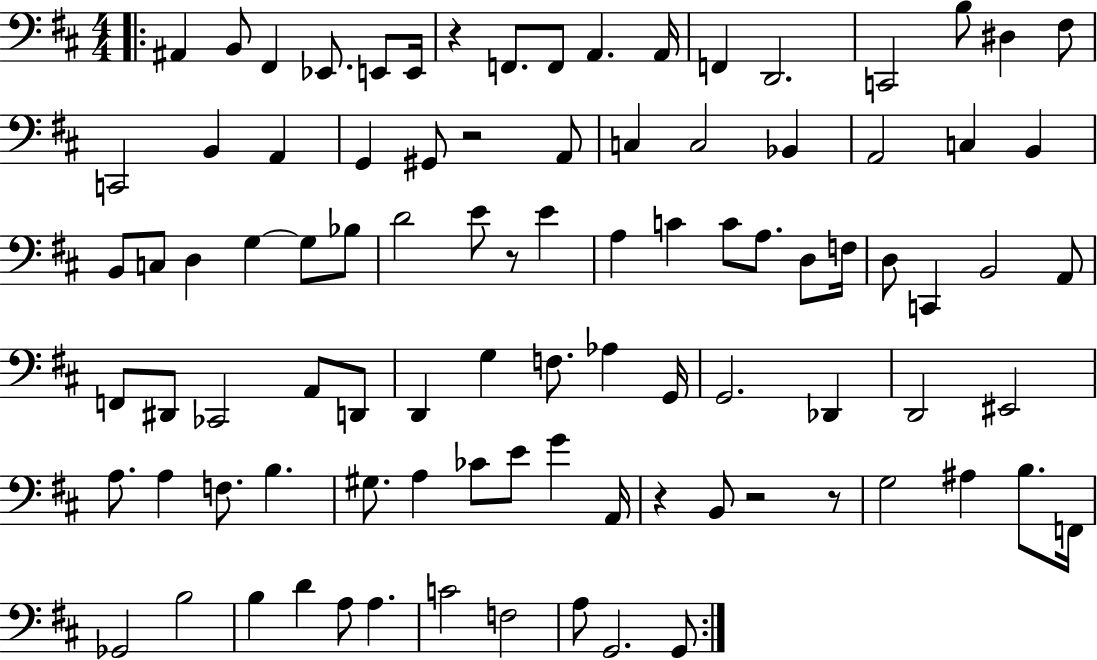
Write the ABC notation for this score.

X:1
T:
M:4/4
L:1/8
K:D clef=bass
|: ^A,,2 B,, F,,2 _E,,3/2 =E,, =E,,/2 | z2 =F,,3/2 =F,, A,,3 A,,/2 | =F,,2 D,,6 | =C,,4 B, ^D,2 F, |
=C,,4 B,,2 A,,2 | G,,2 ^G,, z4 A,, | =C,2 =C,4 _B,,2 | A,,4 =C,2 B,,2 |
B,, =C, D,2 G,2- G, _B, | D4 E z E2 | A,2 =C2 =C A,3/2 D, =F,/2 | D, =C,,2 B,,4 A,, |
=F,, ^D,, _C,,4 A,, =D,, | D,,2 G,2 =F,3/2 _A,2 G,,/2 | G,,6 _D,,2 | D,,4 ^E,,4 |
A,3/2 A,2 =F,3/2 B,3 | ^G,3/2 A,2 _C E =G2 A,,/2 | z2 B,, z4 z | G,4 ^A,2 B,3/2 =F,,/2 |
_G,,4 B,4 | B,2 D2 A, A,3 | =C4 =F,4 | A, G,,6 G,, :|